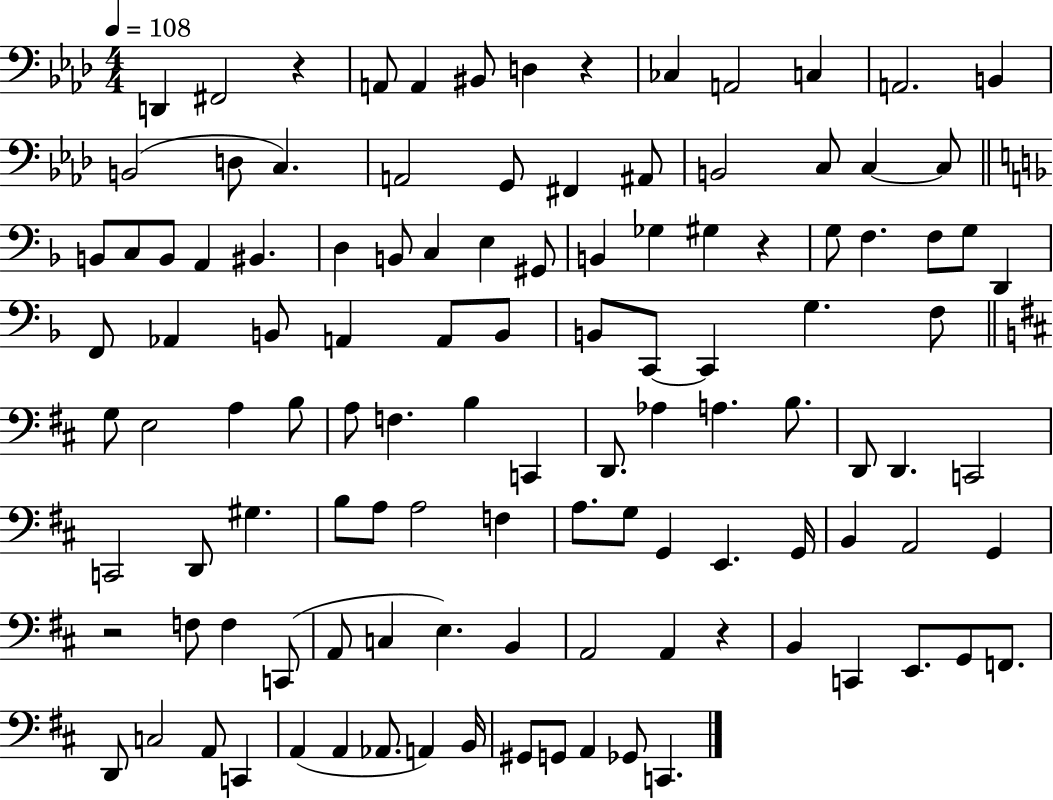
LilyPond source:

{
  \clef bass
  \numericTimeSignature
  \time 4/4
  \key aes \major
  \tempo 4 = 108
  d,4 fis,2 r4 | a,8 a,4 bis,8 d4 r4 | ces4 a,2 c4 | a,2. b,4 | \break b,2( d8 c4.) | a,2 g,8 fis,4 ais,8 | b,2 c8 c4~ c8 | \bar "||" \break \key d \minor b,8 c8 b,8 a,4 bis,4. | d4 b,8 c4 e4 gis,8 | b,4 ges4 gis4 r4 | g8 f4. f8 g8 d,4 | \break f,8 aes,4 b,8 a,4 a,8 b,8 | b,8 c,8~ c,4 g4. f8 | \bar "||" \break \key b \minor g8 e2 a4 b8 | a8 f4. b4 c,4 | d,8. aes4 a4. b8. | d,8 d,4. c,2 | \break c,2 d,8 gis4. | b8 a8 a2 f4 | a8. g8 g,4 e,4. g,16 | b,4 a,2 g,4 | \break r2 f8 f4 c,8( | a,8 c4 e4.) b,4 | a,2 a,4 r4 | b,4 c,4 e,8. g,8 f,8. | \break d,8 c2 a,8 c,4 | a,4( a,4 aes,8. a,4) b,16 | gis,8 g,8 a,4 ges,8 c,4. | \bar "|."
}